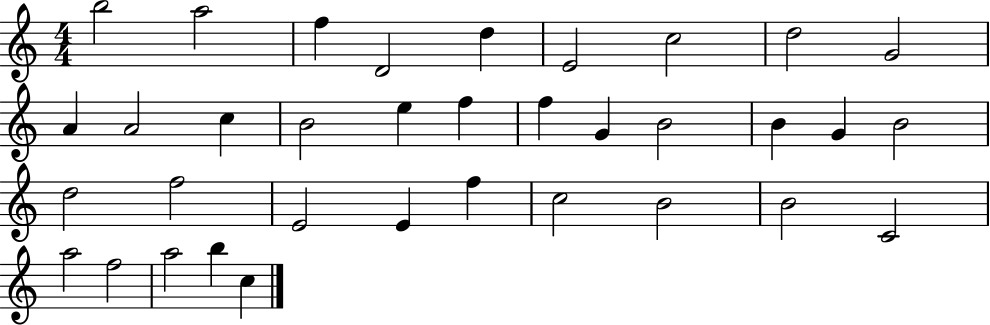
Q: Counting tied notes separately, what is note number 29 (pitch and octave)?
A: B4